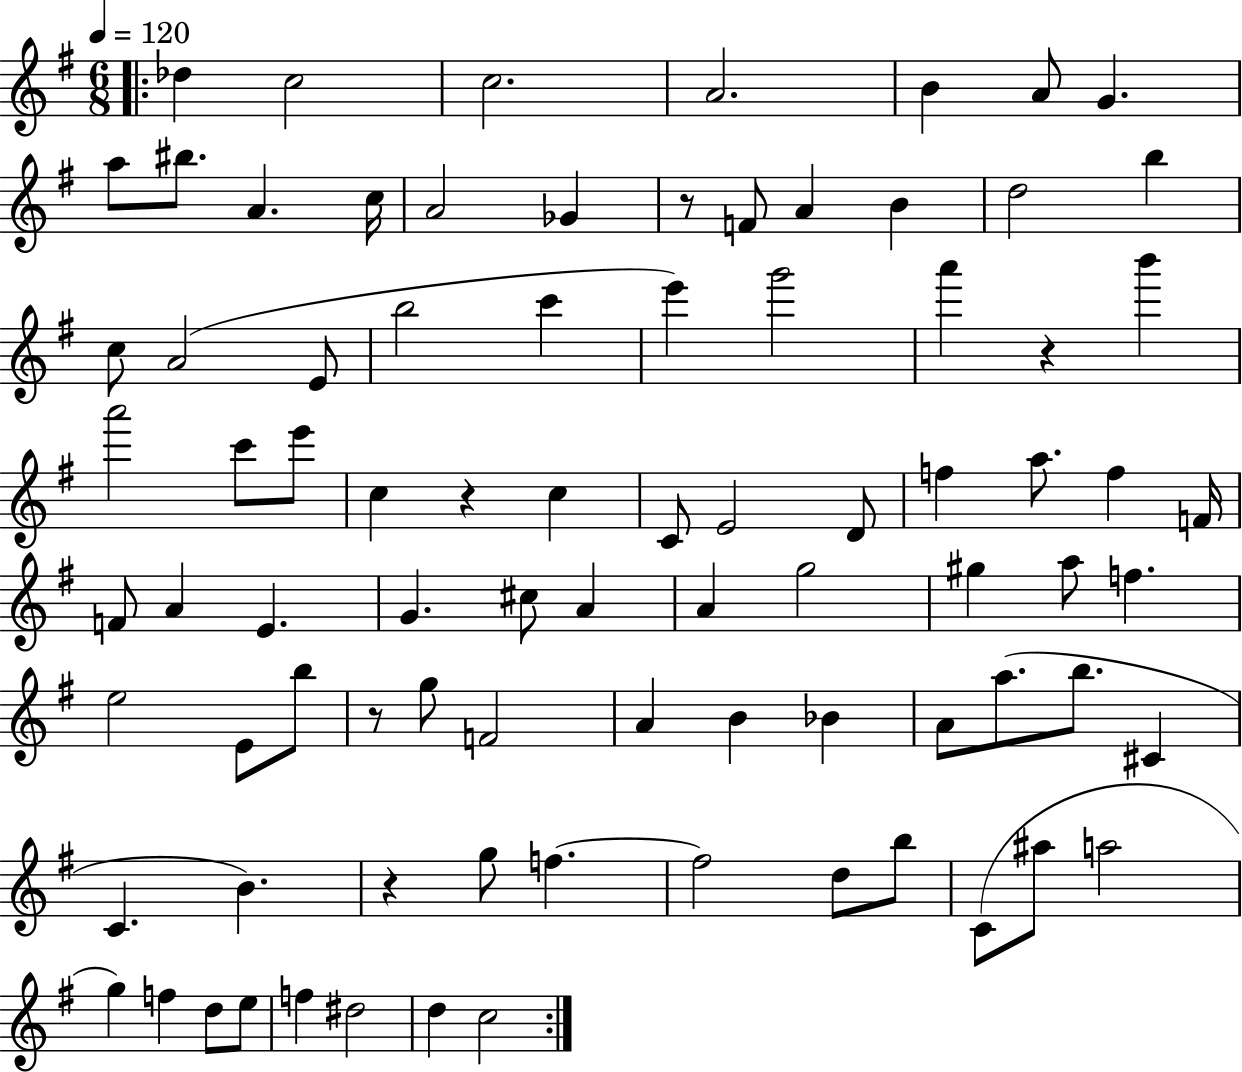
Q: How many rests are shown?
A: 5